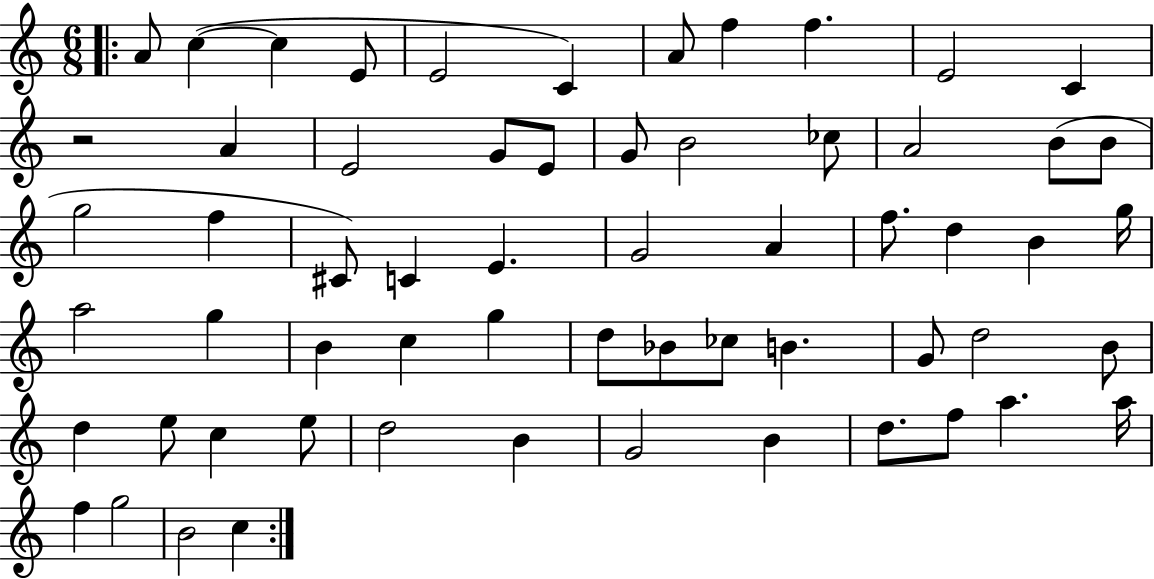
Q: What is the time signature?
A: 6/8